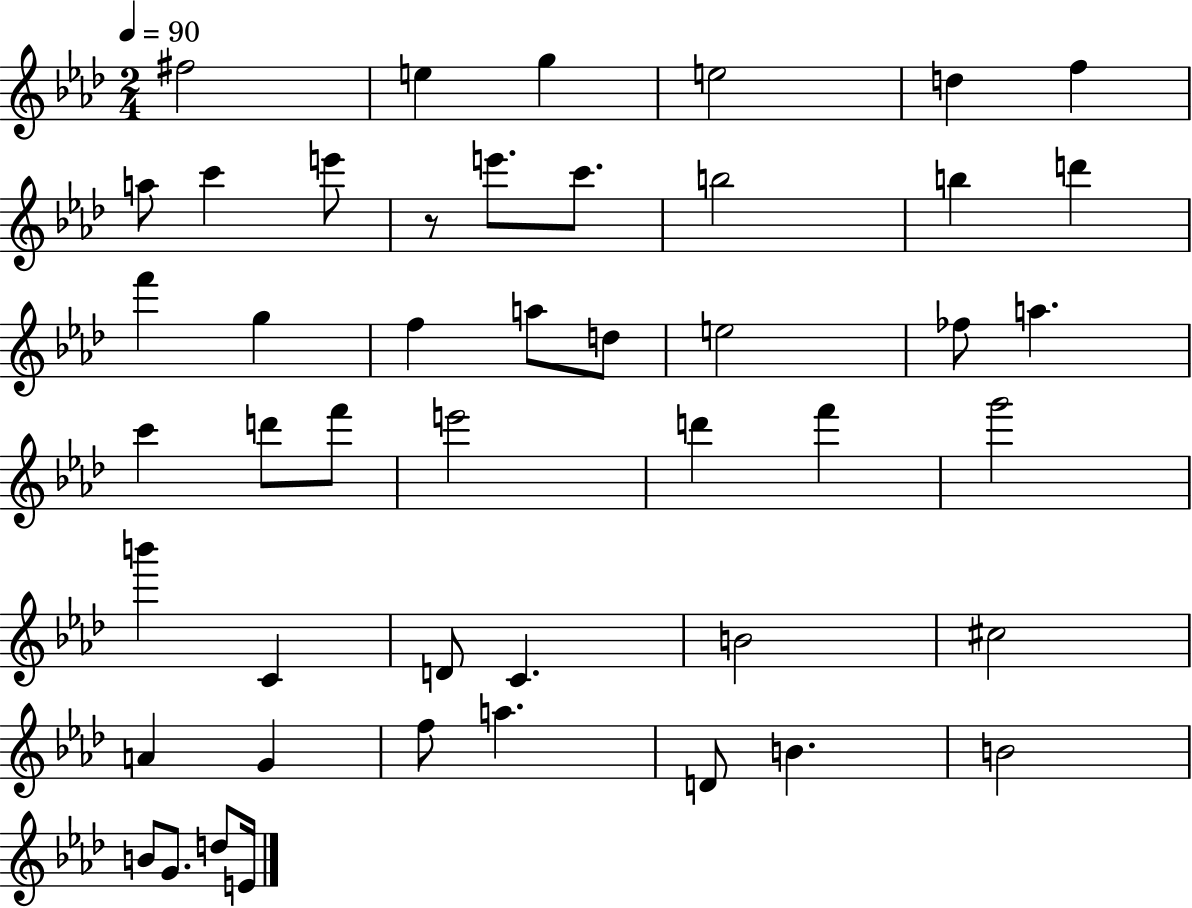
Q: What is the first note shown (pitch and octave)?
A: F#5